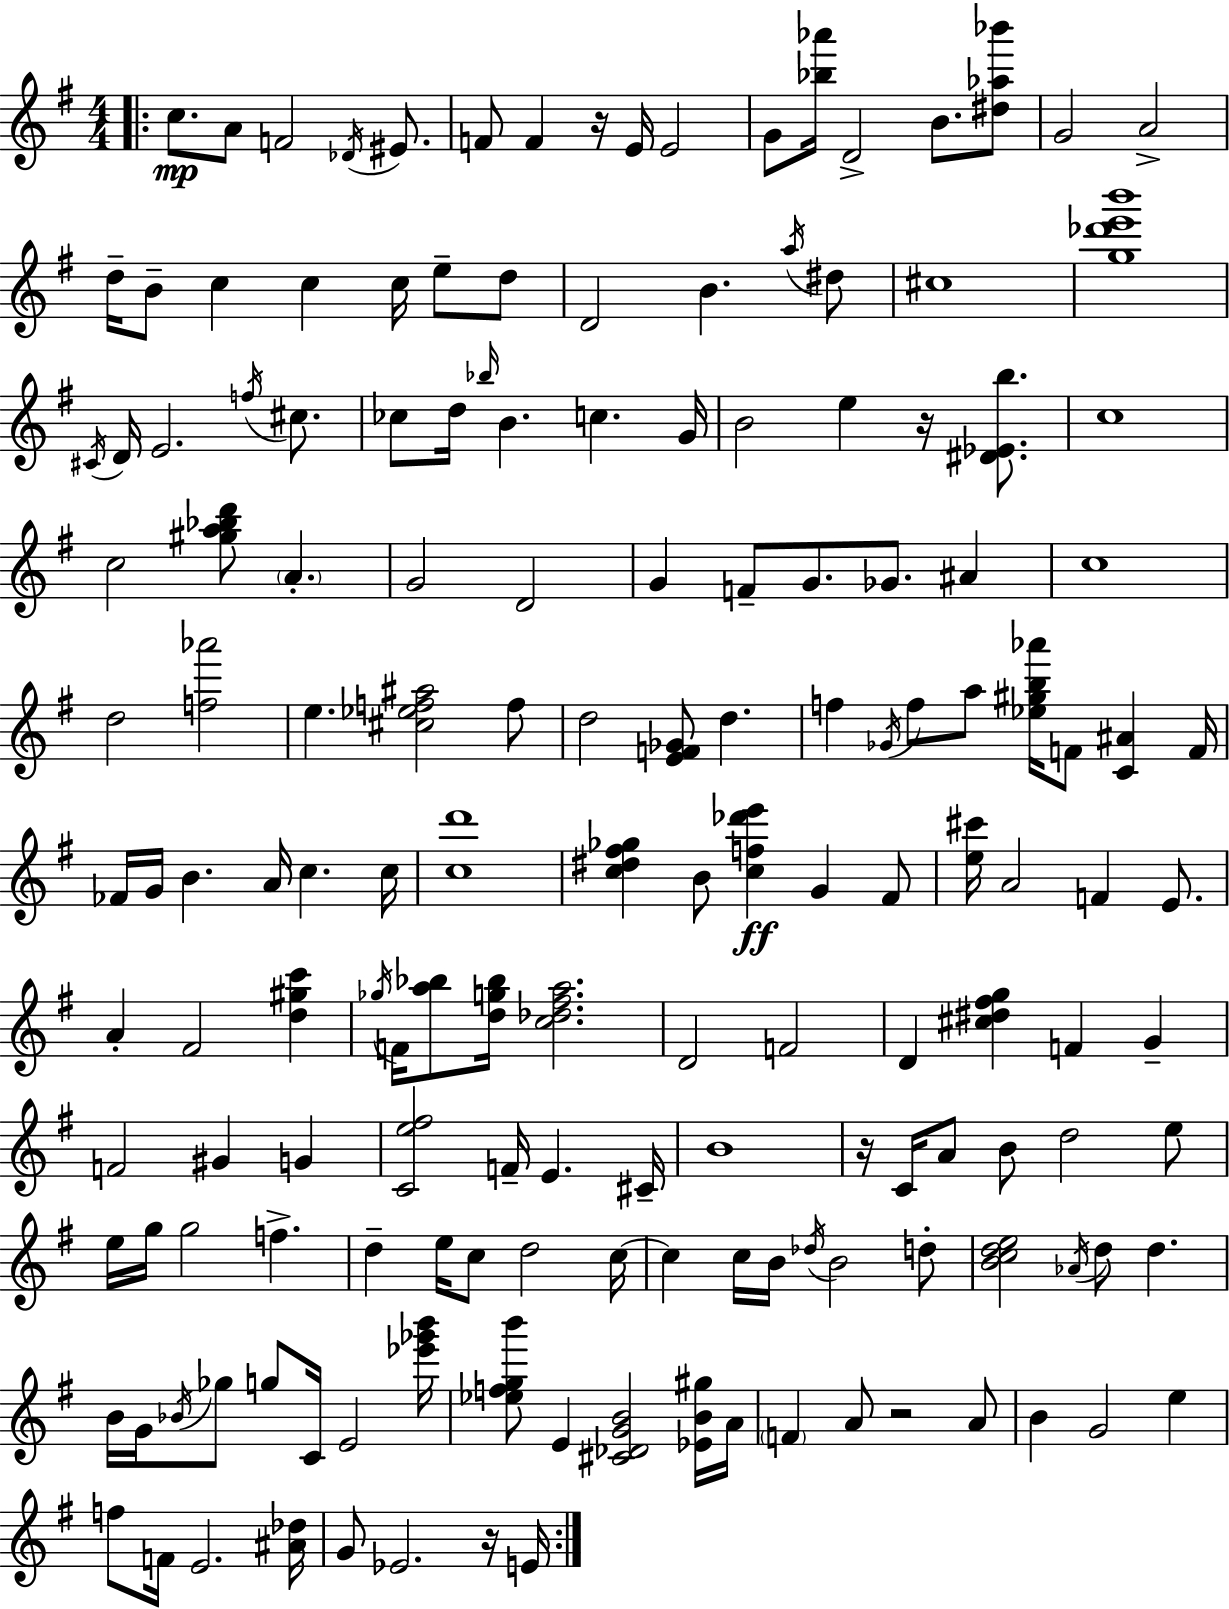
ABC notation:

X:1
T:
M:4/4
L:1/8
K:Em
|: !mp!c3/2 A =F4 {/_D/2} ^E3/2 | =F =F2 z/2 E/2 E4 | G [_b_a']/2 !accent!D4 =B3/2 [^d_a_b'] | G4 !accent!A4 |
!tenuto!d/2 !tenuto!B c2 c2 c/2 !tenuto!e d | D4 B3 {/a/2} ^d | ^c8 | [g_d'e'b']8 |
{/^C/2} D/2 E6 {/=f/2} ^c3/2 | _c d/2 {_b/2} =B3 =c3 G/2 | B4 e2 z/2 [^D_Eb]3/2 | c8 |
c4 [^ga_bd'] .A3 | G4 D4 | G2 !tenuto!=F G3/2 _G3/2 ^A2 | c8 |
d4 [=f_a']4 | e3 [^c_e=f^a]4 =f | d4 [E=F_G] d3 | =f2 {/_G/2} =f a [_e^gb_a']/2 =F [C^A]2 =F/2 |
_F/2 G/2 B3 A/2 c3 c/2 | [cd']8 | [c^df_g]2 B !ff![c=f_d'e']2 =G2 ^F | [e^c']/2 A4 =F2 E3/2 |
.A2 F4 [d^gc']2 | {/_g/2} =F/2 [a_b] [d=g_b]/2 [c_d^fa]6 | D4 =F4 | D2 [^c^dfg]2 =F2 !tenuto!G2 |
=F4 ^G2 =G2 | [Cef]4 !tenuto!=F/2 E3 !tenuto!^C/2 | B8 | z/2 C/2 A B d4 e |
e/2 g/2 g4 !accent!=f3 | !tenuto!d2 e/2 c d4 c/2- | c2 c/2 B/2 {/_d/2} B4 .=d | [Bcde]4 {/_A/2} d d3 |
B/2 G/2 {/_B/2} _g =g C/2 E4 [_e'_g'=b']/2 | [_e=fgb'] =E2 [^C_DGB]4 [_EB^g]/2 A/2 | =F2 A z4 A | B2 G4 e2 |
=f =F/2 E6 [^A_d]/2 | G _E6 z/2 =E/2 :|